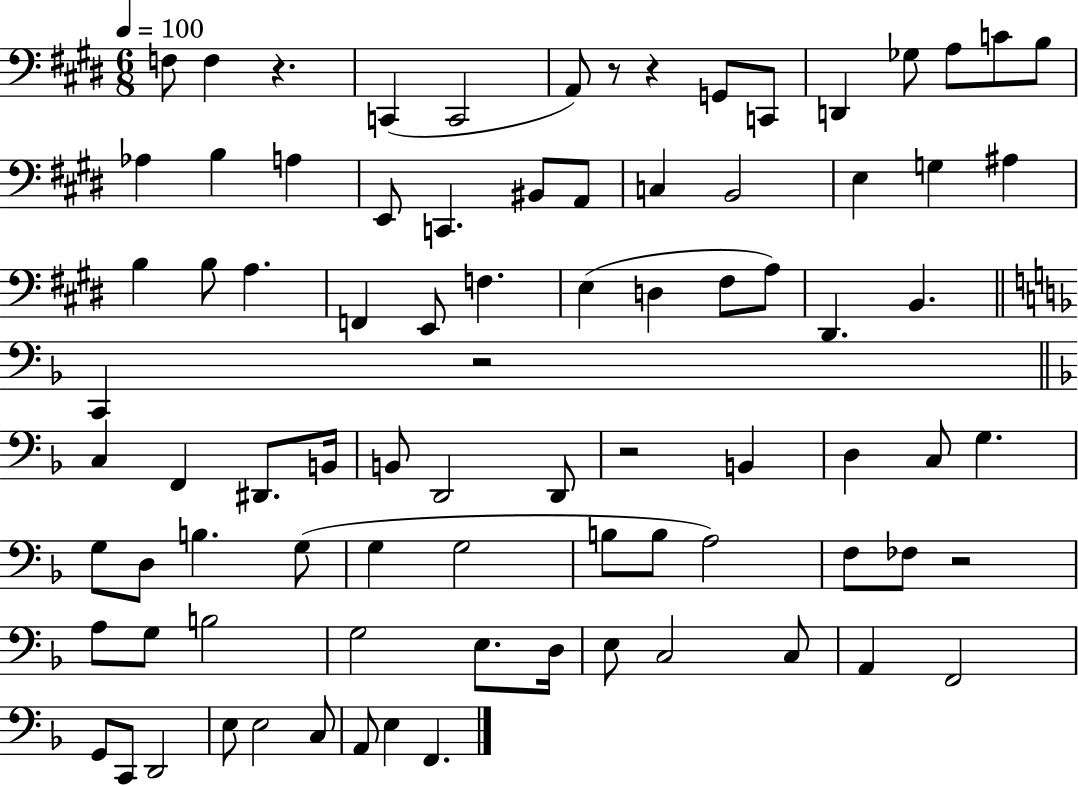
F3/e F3/q R/q. C2/q C2/h A2/e R/e R/q G2/e C2/e D2/q Gb3/e A3/e C4/e B3/e Ab3/q B3/q A3/q E2/e C2/q. B#2/e A2/e C3/q B2/h E3/q G3/q A#3/q B3/q B3/e A3/q. F2/q E2/e F3/q. E3/q D3/q F#3/e A3/e D#2/q. B2/q. C2/q R/h C3/q F2/q D#2/e. B2/s B2/e D2/h D2/e R/h B2/q D3/q C3/e G3/q. G3/e D3/e B3/q. G3/e G3/q G3/h B3/e B3/e A3/h F3/e Fb3/e R/h A3/e G3/e B3/h G3/h E3/e. D3/s E3/e C3/h C3/e A2/q F2/h G2/e C2/e D2/h E3/e E3/h C3/e A2/e E3/q F2/q.